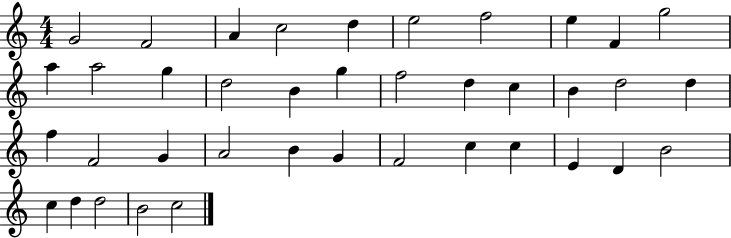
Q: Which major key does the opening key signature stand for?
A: C major